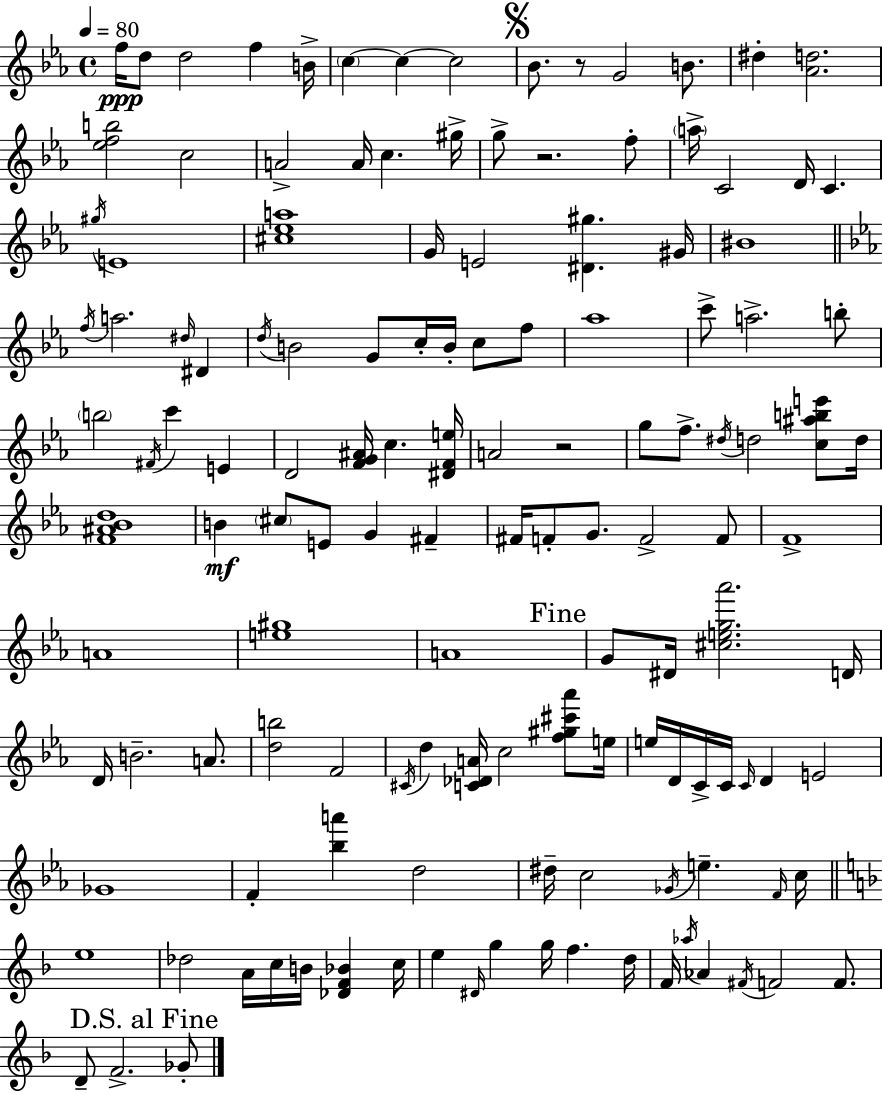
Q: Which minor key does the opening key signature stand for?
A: C minor